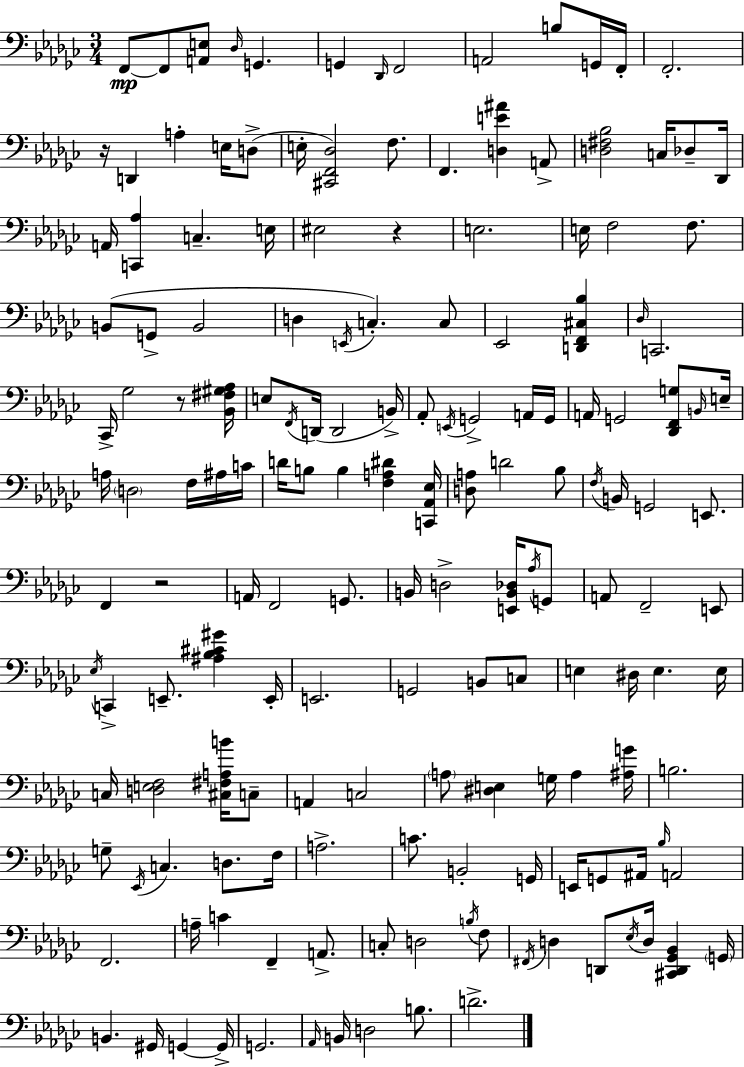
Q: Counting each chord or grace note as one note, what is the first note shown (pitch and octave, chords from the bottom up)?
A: F2